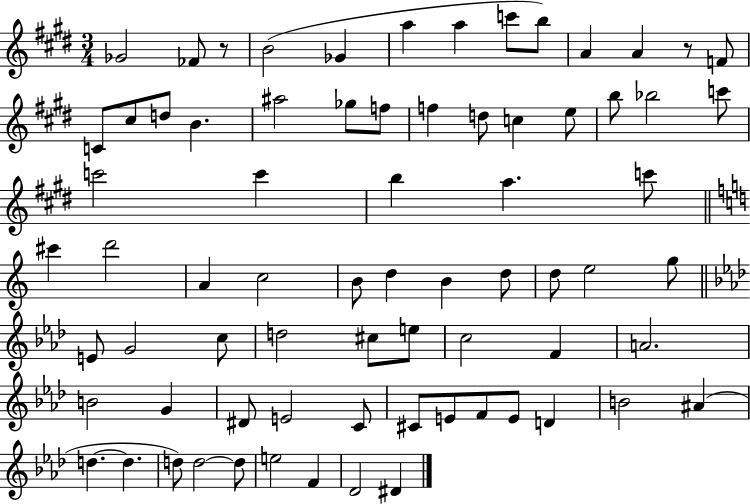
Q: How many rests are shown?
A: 2